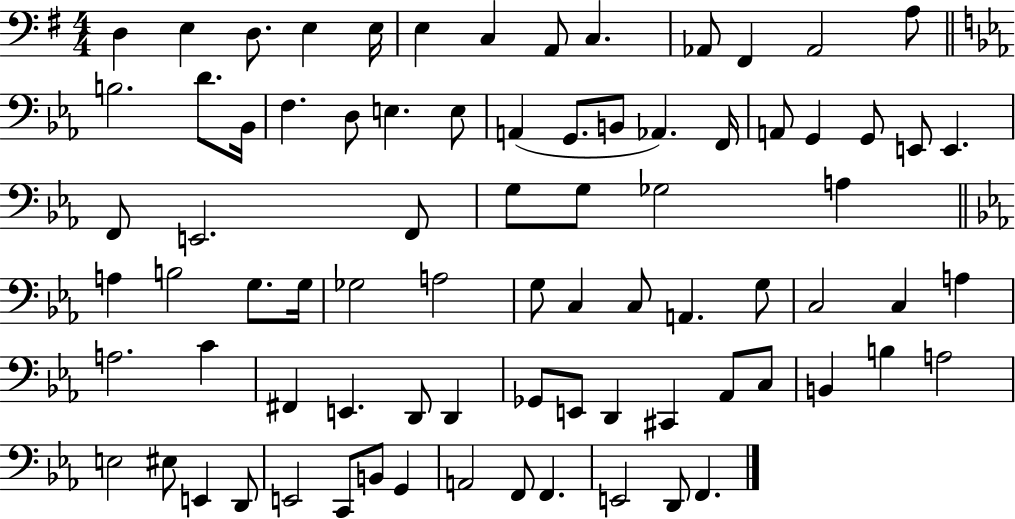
X:1
T:
M:4/4
L:1/8
K:G clef=bass
D,2 E,2 D,3/2 E,2 E,/2 | E,2 C,2 A,, C,3 | _A,, F,,2 _A,,4 =A, ||
K:Eb clef=bass
=B,6 D3/2 _B,,/2 | F,3 D, =E,3 =E, | (=A,,2 G,,3/2 =B,, _A,,3) F,,/2 | =A,, G,,2 G,, =E,, =E,,3 |
F,, =E,,6 F,, | G, G, _G,4 =A,2 ||
K:Cm clef=bass
=A,2 =B,4 G,3/2 G,/2 | _G,4 =A,4 | G, C,2 C, =A,,3 G, | C,4 C,2 =A,2 |
=A,6 C2 | ^F,,2 =E,,3 D,, D,,2 | _G,, =E,, D,,2 ^C,,2 A,, =C, | =B,,2 =B,2 =A,4 |
=E,4 ^E, =E,,2 D,, | =E,,4 C,, =B,, G,,2 | =A,,4 F,, F,,3 | =E,,4 D,, F,,3 |]